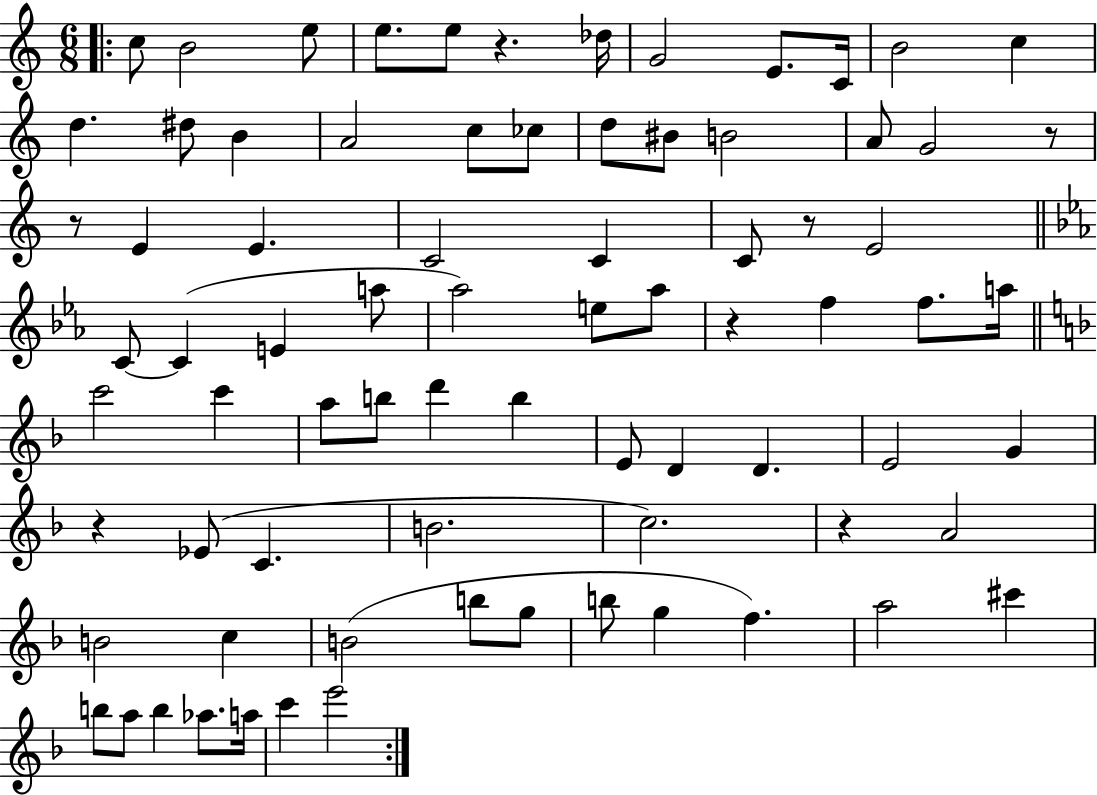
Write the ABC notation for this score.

X:1
T:
M:6/8
L:1/8
K:C
|: c B4 e | e3/2 e z3 _d/2 | G4 E3/2 C/2 | B4 c2 |
d3 ^d B2 | A4 c _c | d ^B =B4 | A G4 z |
z E2 E3 | C4 C2 | C z E4 ||
K:Eb
C- (C2 =E2 =a | a4) =e a | z2 f2 f3/2 =a/2 ||
K:F
c'4 c'2 | a =b d'2 =b2 | E D2 D3 | E4 G2 |
z2 (_E C3 | =B6 | c6) | z2 A4 |
=B4 c2 | (=B4 =b g | =b g2 f3) | a4 ^c'2 |
=b a =b2 _a3/2 =a/2 | c'2 e'4 :|